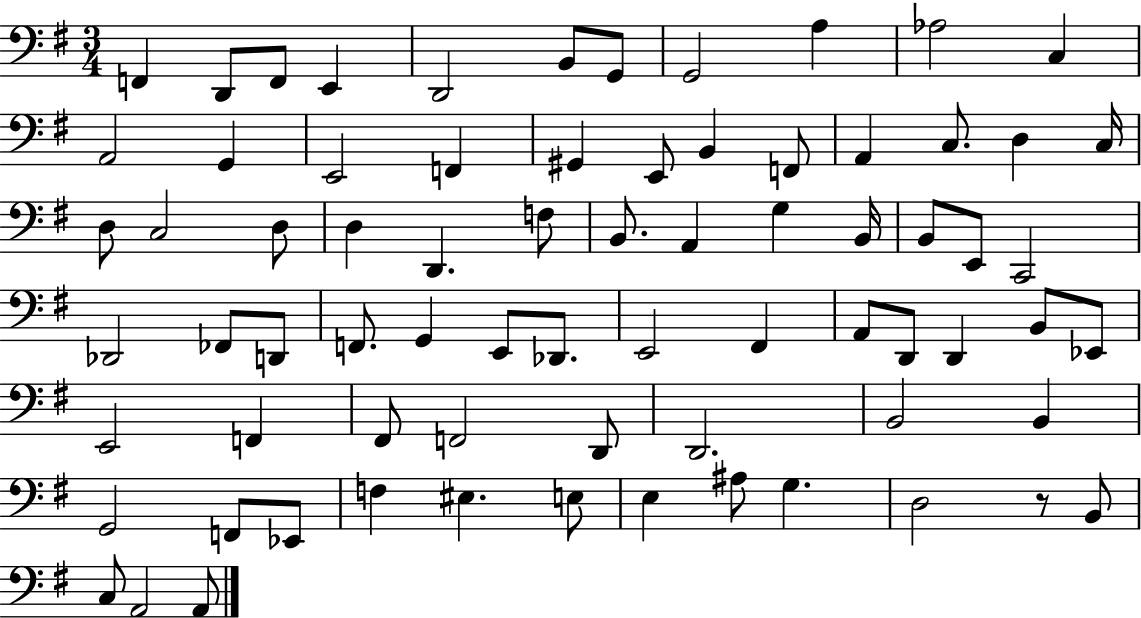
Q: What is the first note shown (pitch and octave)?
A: F2